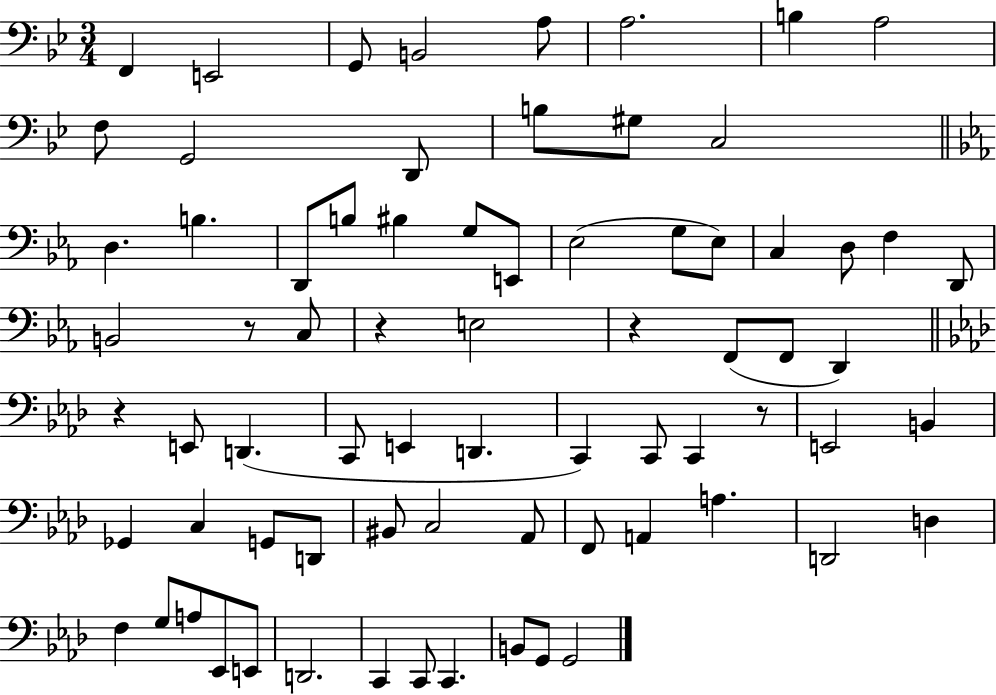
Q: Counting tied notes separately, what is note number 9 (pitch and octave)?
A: F3